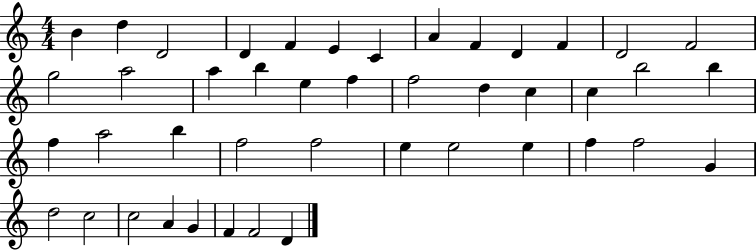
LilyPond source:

{
  \clef treble
  \numericTimeSignature
  \time 4/4
  \key c \major
  b'4 d''4 d'2 | d'4 f'4 e'4 c'4 | a'4 f'4 d'4 f'4 | d'2 f'2 | \break g''2 a''2 | a''4 b''4 e''4 f''4 | f''2 d''4 c''4 | c''4 b''2 b''4 | \break f''4 a''2 b''4 | f''2 f''2 | e''4 e''2 e''4 | f''4 f''2 g'4 | \break d''2 c''2 | c''2 a'4 g'4 | f'4 f'2 d'4 | \bar "|."
}